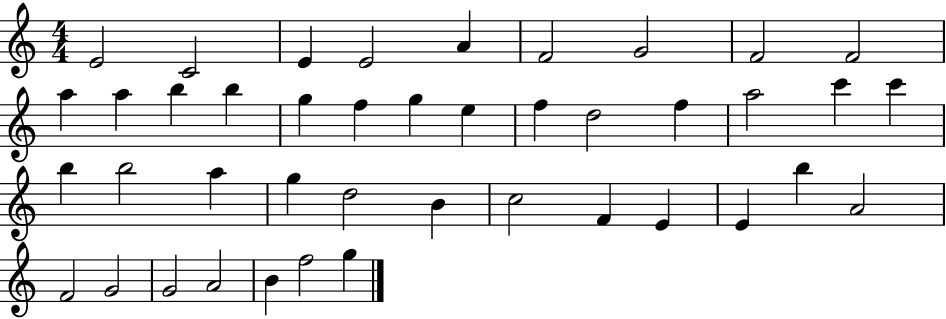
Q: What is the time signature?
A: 4/4